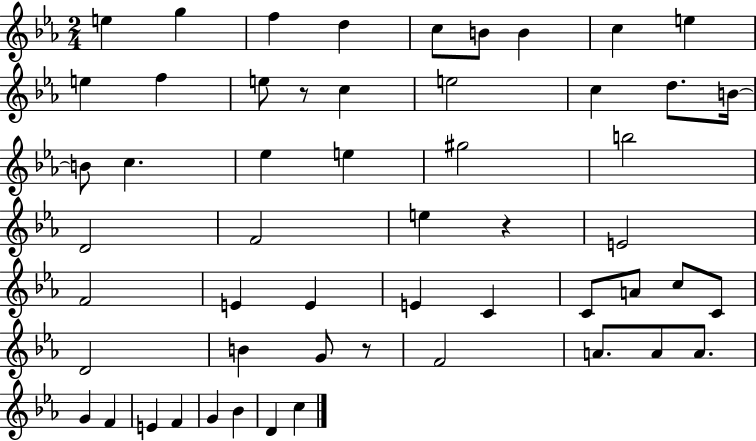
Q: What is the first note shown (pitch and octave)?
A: E5